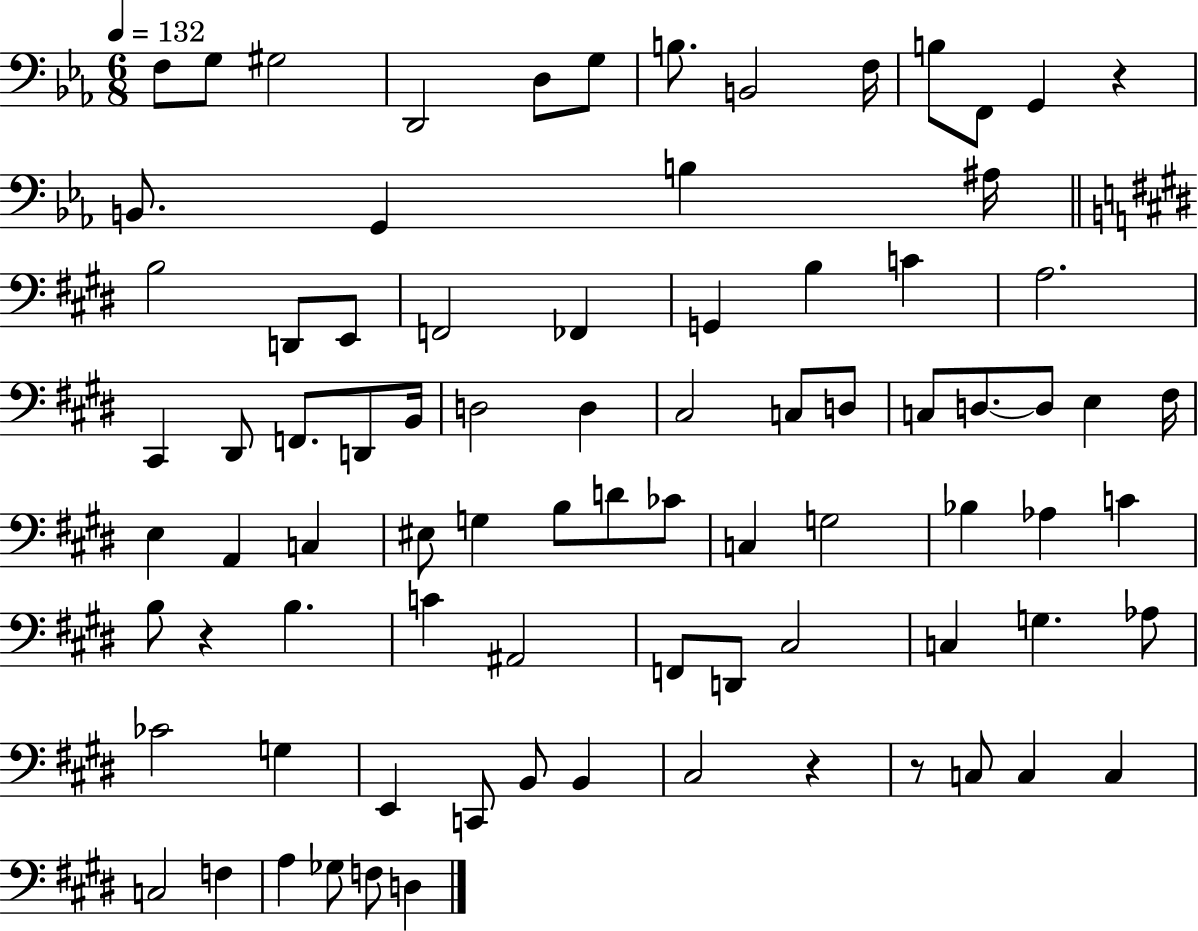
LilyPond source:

{
  \clef bass
  \numericTimeSignature
  \time 6/8
  \key ees \major
  \tempo 4 = 132
  f8 g8 gis2 | d,2 d8 g8 | b8. b,2 f16 | b8 f,8 g,4 r4 | \break b,8. g,4 b4 ais16 | \bar "||" \break \key e \major b2 d,8 e,8 | f,2 fes,4 | g,4 b4 c'4 | a2. | \break cis,4 dis,8 f,8. d,8 b,16 | d2 d4 | cis2 c8 d8 | c8 d8.~ d8 e4 fis16 | \break e4 a,4 c4 | eis8 g4 b8 d'8 ces'8 | c4 g2 | bes4 aes4 c'4 | \break b8 r4 b4. | c'4 ais,2 | f,8 d,8 cis2 | c4 g4. aes8 | \break ces'2 g4 | e,4 c,8 b,8 b,4 | cis2 r4 | r8 c8 c4 c4 | \break c2 f4 | a4 ges8 f8 d4 | \bar "|."
}